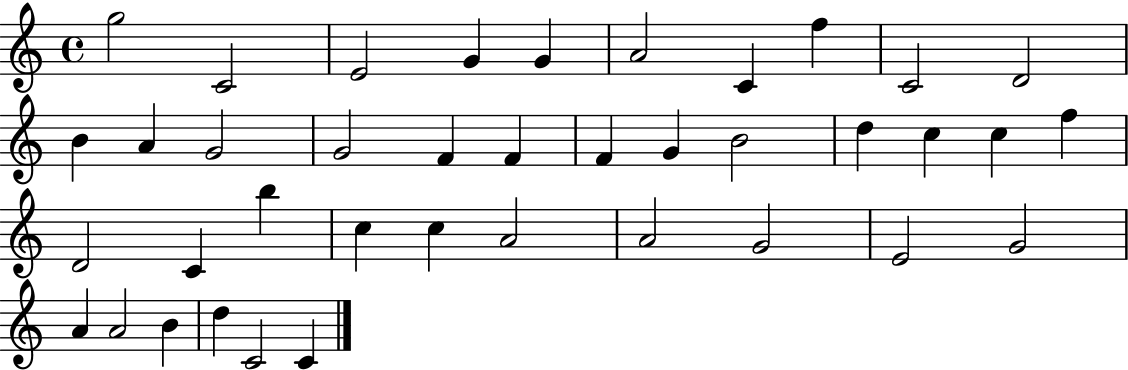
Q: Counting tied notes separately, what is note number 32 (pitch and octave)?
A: E4